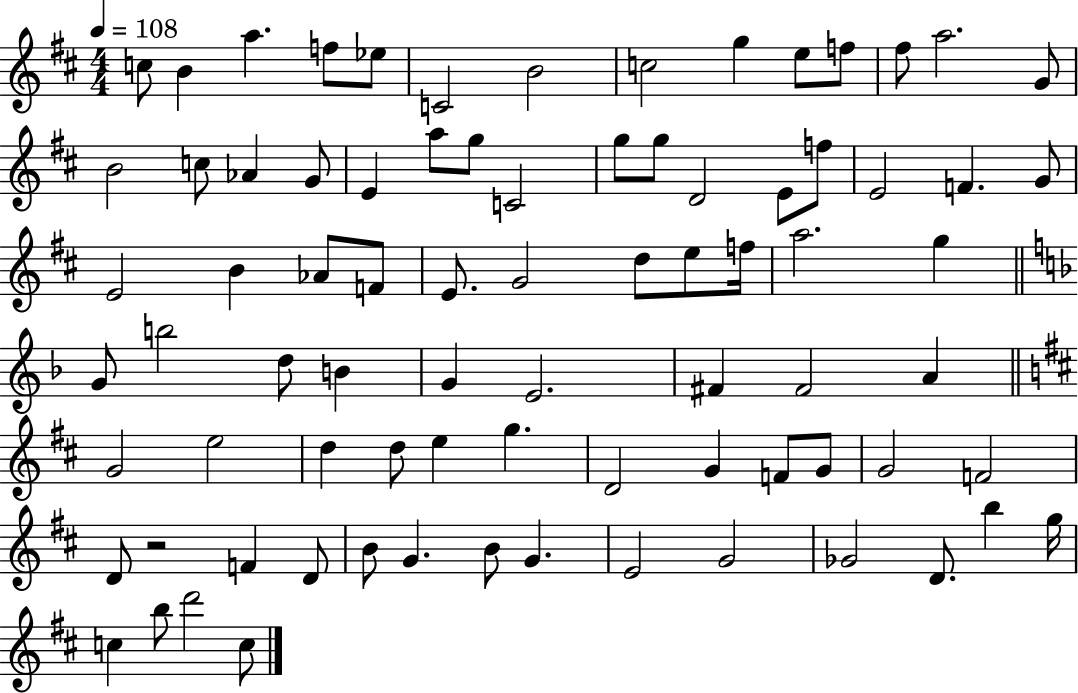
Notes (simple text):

C5/e B4/q A5/q. F5/e Eb5/e C4/h B4/h C5/h G5/q E5/e F5/e F#5/e A5/h. G4/e B4/h C5/e Ab4/q G4/e E4/q A5/e G5/e C4/h G5/e G5/e D4/h E4/e F5/e E4/h F4/q. G4/e E4/h B4/q Ab4/e F4/e E4/e. G4/h D5/e E5/e F5/s A5/h. G5/q G4/e B5/h D5/e B4/q G4/q E4/h. F#4/q F#4/h A4/q G4/h E5/h D5/q D5/e E5/q G5/q. D4/h G4/q F4/e G4/e G4/h F4/h D4/e R/h F4/q D4/e B4/e G4/q. B4/e G4/q. E4/h G4/h Gb4/h D4/e. B5/q G5/s C5/q B5/e D6/h C5/e